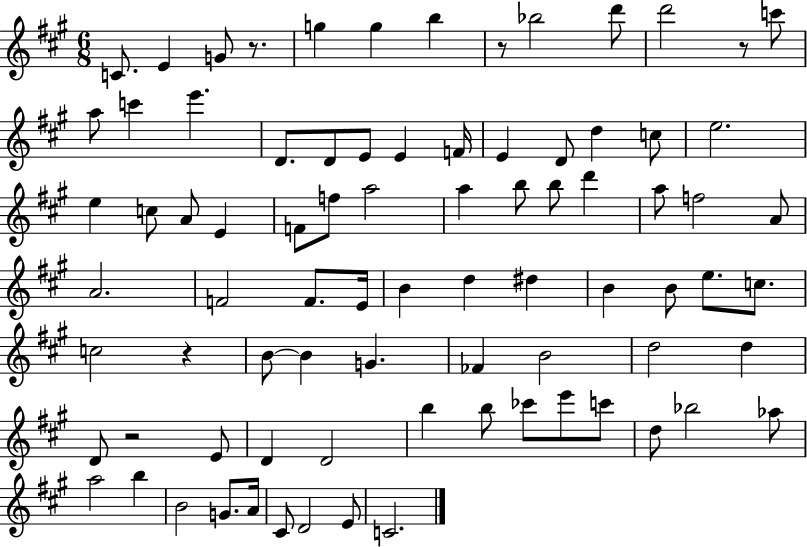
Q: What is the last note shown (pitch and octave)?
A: C4